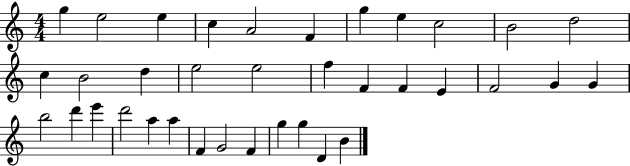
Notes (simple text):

G5/q E5/h E5/q C5/q A4/h F4/q G5/q E5/q C5/h B4/h D5/h C5/q B4/h D5/q E5/h E5/h F5/q F4/q F4/q E4/q F4/h G4/q G4/q B5/h D6/q E6/q D6/h A5/q A5/q F4/q G4/h F4/q G5/q G5/q D4/q B4/q